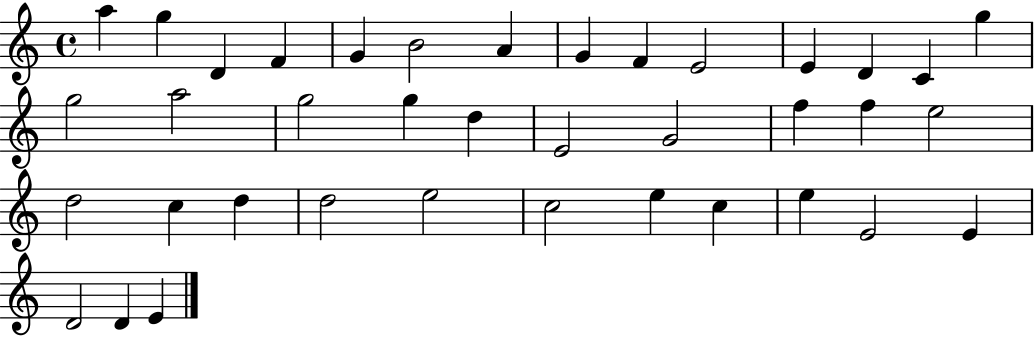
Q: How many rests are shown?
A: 0